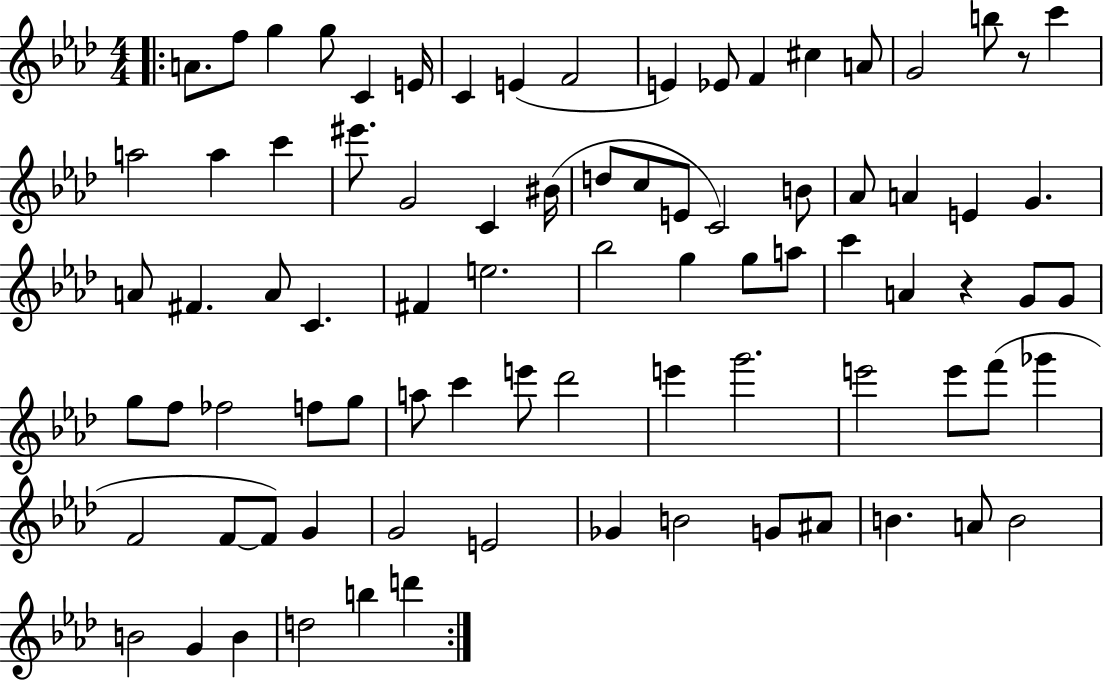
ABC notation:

X:1
T:
M:4/4
L:1/8
K:Ab
|: =A3/2 f g2 g C2 =E/2 | C2 (=E2 F4 | =E2) _E F2 ^c2 =A | G4 =b z c'2 |
=a4 =a2 c'2 | ^e'3/2 G4 C2 (^B/2 | =d c =E C4) =B | A =A2 =E2 G3 |
=A ^F3 =A C3 | ^F2 =e6 | b4 g2 g =a | c'2 =A2 z2 G G |
g f _f4 =f g | =a c'2 =e' d'4 | =e'2 g'6 | =e'4 =e' (f' _g'2 |
F4 F- F) G2 | G4 =E4 | _G2 =B4 =G ^A | =B3 =A =B4 |
=B4 G2 =B2 | =d4 =b2 =d'2 :|